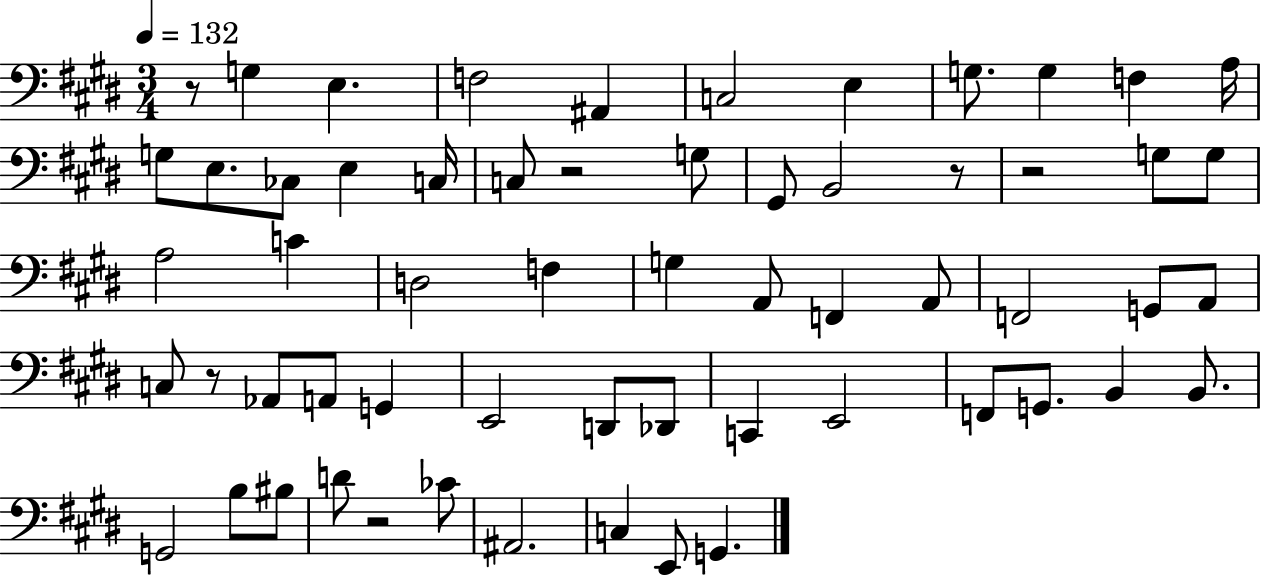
R/e G3/q E3/q. F3/h A#2/q C3/h E3/q G3/e. G3/q F3/q A3/s G3/e E3/e. Cb3/e E3/q C3/s C3/e R/h G3/e G#2/e B2/h R/e R/h G3/e G3/e A3/h C4/q D3/h F3/q G3/q A2/e F2/q A2/e F2/h G2/e A2/e C3/e R/e Ab2/e A2/e G2/q E2/h D2/e Db2/e C2/q E2/h F2/e G2/e. B2/q B2/e. G2/h B3/e B#3/e D4/e R/h Cb4/e A#2/h. C3/q E2/e G2/q.